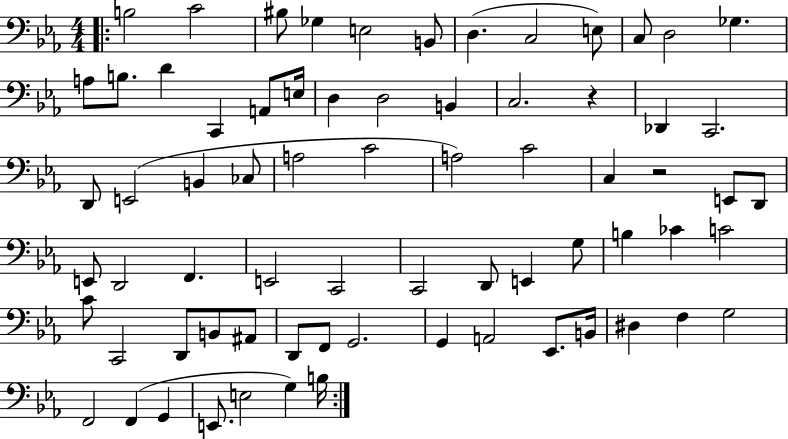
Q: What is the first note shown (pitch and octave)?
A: B3